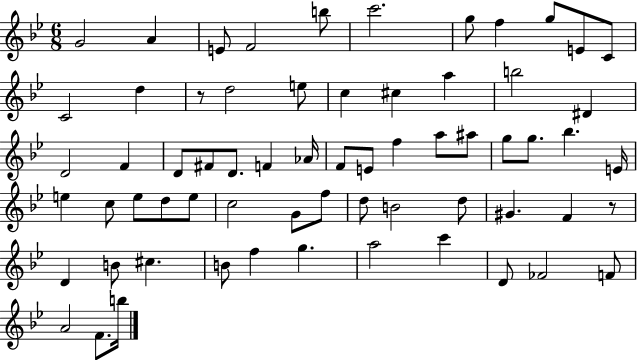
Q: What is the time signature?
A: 6/8